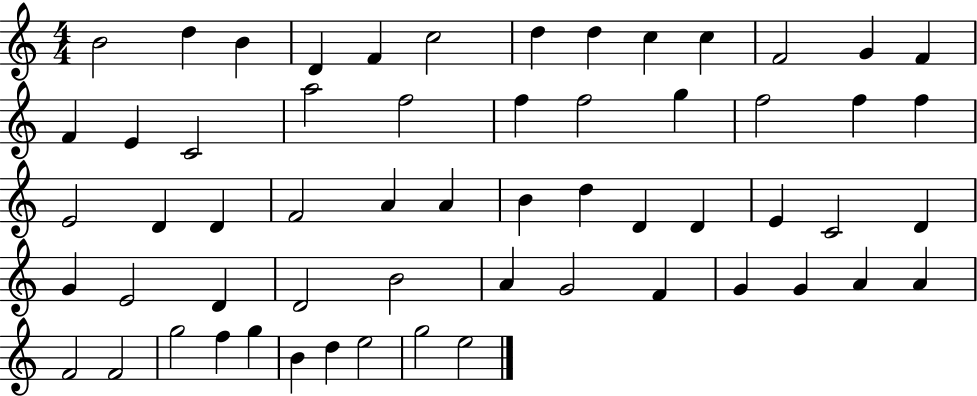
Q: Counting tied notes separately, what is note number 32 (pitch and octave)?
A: D5